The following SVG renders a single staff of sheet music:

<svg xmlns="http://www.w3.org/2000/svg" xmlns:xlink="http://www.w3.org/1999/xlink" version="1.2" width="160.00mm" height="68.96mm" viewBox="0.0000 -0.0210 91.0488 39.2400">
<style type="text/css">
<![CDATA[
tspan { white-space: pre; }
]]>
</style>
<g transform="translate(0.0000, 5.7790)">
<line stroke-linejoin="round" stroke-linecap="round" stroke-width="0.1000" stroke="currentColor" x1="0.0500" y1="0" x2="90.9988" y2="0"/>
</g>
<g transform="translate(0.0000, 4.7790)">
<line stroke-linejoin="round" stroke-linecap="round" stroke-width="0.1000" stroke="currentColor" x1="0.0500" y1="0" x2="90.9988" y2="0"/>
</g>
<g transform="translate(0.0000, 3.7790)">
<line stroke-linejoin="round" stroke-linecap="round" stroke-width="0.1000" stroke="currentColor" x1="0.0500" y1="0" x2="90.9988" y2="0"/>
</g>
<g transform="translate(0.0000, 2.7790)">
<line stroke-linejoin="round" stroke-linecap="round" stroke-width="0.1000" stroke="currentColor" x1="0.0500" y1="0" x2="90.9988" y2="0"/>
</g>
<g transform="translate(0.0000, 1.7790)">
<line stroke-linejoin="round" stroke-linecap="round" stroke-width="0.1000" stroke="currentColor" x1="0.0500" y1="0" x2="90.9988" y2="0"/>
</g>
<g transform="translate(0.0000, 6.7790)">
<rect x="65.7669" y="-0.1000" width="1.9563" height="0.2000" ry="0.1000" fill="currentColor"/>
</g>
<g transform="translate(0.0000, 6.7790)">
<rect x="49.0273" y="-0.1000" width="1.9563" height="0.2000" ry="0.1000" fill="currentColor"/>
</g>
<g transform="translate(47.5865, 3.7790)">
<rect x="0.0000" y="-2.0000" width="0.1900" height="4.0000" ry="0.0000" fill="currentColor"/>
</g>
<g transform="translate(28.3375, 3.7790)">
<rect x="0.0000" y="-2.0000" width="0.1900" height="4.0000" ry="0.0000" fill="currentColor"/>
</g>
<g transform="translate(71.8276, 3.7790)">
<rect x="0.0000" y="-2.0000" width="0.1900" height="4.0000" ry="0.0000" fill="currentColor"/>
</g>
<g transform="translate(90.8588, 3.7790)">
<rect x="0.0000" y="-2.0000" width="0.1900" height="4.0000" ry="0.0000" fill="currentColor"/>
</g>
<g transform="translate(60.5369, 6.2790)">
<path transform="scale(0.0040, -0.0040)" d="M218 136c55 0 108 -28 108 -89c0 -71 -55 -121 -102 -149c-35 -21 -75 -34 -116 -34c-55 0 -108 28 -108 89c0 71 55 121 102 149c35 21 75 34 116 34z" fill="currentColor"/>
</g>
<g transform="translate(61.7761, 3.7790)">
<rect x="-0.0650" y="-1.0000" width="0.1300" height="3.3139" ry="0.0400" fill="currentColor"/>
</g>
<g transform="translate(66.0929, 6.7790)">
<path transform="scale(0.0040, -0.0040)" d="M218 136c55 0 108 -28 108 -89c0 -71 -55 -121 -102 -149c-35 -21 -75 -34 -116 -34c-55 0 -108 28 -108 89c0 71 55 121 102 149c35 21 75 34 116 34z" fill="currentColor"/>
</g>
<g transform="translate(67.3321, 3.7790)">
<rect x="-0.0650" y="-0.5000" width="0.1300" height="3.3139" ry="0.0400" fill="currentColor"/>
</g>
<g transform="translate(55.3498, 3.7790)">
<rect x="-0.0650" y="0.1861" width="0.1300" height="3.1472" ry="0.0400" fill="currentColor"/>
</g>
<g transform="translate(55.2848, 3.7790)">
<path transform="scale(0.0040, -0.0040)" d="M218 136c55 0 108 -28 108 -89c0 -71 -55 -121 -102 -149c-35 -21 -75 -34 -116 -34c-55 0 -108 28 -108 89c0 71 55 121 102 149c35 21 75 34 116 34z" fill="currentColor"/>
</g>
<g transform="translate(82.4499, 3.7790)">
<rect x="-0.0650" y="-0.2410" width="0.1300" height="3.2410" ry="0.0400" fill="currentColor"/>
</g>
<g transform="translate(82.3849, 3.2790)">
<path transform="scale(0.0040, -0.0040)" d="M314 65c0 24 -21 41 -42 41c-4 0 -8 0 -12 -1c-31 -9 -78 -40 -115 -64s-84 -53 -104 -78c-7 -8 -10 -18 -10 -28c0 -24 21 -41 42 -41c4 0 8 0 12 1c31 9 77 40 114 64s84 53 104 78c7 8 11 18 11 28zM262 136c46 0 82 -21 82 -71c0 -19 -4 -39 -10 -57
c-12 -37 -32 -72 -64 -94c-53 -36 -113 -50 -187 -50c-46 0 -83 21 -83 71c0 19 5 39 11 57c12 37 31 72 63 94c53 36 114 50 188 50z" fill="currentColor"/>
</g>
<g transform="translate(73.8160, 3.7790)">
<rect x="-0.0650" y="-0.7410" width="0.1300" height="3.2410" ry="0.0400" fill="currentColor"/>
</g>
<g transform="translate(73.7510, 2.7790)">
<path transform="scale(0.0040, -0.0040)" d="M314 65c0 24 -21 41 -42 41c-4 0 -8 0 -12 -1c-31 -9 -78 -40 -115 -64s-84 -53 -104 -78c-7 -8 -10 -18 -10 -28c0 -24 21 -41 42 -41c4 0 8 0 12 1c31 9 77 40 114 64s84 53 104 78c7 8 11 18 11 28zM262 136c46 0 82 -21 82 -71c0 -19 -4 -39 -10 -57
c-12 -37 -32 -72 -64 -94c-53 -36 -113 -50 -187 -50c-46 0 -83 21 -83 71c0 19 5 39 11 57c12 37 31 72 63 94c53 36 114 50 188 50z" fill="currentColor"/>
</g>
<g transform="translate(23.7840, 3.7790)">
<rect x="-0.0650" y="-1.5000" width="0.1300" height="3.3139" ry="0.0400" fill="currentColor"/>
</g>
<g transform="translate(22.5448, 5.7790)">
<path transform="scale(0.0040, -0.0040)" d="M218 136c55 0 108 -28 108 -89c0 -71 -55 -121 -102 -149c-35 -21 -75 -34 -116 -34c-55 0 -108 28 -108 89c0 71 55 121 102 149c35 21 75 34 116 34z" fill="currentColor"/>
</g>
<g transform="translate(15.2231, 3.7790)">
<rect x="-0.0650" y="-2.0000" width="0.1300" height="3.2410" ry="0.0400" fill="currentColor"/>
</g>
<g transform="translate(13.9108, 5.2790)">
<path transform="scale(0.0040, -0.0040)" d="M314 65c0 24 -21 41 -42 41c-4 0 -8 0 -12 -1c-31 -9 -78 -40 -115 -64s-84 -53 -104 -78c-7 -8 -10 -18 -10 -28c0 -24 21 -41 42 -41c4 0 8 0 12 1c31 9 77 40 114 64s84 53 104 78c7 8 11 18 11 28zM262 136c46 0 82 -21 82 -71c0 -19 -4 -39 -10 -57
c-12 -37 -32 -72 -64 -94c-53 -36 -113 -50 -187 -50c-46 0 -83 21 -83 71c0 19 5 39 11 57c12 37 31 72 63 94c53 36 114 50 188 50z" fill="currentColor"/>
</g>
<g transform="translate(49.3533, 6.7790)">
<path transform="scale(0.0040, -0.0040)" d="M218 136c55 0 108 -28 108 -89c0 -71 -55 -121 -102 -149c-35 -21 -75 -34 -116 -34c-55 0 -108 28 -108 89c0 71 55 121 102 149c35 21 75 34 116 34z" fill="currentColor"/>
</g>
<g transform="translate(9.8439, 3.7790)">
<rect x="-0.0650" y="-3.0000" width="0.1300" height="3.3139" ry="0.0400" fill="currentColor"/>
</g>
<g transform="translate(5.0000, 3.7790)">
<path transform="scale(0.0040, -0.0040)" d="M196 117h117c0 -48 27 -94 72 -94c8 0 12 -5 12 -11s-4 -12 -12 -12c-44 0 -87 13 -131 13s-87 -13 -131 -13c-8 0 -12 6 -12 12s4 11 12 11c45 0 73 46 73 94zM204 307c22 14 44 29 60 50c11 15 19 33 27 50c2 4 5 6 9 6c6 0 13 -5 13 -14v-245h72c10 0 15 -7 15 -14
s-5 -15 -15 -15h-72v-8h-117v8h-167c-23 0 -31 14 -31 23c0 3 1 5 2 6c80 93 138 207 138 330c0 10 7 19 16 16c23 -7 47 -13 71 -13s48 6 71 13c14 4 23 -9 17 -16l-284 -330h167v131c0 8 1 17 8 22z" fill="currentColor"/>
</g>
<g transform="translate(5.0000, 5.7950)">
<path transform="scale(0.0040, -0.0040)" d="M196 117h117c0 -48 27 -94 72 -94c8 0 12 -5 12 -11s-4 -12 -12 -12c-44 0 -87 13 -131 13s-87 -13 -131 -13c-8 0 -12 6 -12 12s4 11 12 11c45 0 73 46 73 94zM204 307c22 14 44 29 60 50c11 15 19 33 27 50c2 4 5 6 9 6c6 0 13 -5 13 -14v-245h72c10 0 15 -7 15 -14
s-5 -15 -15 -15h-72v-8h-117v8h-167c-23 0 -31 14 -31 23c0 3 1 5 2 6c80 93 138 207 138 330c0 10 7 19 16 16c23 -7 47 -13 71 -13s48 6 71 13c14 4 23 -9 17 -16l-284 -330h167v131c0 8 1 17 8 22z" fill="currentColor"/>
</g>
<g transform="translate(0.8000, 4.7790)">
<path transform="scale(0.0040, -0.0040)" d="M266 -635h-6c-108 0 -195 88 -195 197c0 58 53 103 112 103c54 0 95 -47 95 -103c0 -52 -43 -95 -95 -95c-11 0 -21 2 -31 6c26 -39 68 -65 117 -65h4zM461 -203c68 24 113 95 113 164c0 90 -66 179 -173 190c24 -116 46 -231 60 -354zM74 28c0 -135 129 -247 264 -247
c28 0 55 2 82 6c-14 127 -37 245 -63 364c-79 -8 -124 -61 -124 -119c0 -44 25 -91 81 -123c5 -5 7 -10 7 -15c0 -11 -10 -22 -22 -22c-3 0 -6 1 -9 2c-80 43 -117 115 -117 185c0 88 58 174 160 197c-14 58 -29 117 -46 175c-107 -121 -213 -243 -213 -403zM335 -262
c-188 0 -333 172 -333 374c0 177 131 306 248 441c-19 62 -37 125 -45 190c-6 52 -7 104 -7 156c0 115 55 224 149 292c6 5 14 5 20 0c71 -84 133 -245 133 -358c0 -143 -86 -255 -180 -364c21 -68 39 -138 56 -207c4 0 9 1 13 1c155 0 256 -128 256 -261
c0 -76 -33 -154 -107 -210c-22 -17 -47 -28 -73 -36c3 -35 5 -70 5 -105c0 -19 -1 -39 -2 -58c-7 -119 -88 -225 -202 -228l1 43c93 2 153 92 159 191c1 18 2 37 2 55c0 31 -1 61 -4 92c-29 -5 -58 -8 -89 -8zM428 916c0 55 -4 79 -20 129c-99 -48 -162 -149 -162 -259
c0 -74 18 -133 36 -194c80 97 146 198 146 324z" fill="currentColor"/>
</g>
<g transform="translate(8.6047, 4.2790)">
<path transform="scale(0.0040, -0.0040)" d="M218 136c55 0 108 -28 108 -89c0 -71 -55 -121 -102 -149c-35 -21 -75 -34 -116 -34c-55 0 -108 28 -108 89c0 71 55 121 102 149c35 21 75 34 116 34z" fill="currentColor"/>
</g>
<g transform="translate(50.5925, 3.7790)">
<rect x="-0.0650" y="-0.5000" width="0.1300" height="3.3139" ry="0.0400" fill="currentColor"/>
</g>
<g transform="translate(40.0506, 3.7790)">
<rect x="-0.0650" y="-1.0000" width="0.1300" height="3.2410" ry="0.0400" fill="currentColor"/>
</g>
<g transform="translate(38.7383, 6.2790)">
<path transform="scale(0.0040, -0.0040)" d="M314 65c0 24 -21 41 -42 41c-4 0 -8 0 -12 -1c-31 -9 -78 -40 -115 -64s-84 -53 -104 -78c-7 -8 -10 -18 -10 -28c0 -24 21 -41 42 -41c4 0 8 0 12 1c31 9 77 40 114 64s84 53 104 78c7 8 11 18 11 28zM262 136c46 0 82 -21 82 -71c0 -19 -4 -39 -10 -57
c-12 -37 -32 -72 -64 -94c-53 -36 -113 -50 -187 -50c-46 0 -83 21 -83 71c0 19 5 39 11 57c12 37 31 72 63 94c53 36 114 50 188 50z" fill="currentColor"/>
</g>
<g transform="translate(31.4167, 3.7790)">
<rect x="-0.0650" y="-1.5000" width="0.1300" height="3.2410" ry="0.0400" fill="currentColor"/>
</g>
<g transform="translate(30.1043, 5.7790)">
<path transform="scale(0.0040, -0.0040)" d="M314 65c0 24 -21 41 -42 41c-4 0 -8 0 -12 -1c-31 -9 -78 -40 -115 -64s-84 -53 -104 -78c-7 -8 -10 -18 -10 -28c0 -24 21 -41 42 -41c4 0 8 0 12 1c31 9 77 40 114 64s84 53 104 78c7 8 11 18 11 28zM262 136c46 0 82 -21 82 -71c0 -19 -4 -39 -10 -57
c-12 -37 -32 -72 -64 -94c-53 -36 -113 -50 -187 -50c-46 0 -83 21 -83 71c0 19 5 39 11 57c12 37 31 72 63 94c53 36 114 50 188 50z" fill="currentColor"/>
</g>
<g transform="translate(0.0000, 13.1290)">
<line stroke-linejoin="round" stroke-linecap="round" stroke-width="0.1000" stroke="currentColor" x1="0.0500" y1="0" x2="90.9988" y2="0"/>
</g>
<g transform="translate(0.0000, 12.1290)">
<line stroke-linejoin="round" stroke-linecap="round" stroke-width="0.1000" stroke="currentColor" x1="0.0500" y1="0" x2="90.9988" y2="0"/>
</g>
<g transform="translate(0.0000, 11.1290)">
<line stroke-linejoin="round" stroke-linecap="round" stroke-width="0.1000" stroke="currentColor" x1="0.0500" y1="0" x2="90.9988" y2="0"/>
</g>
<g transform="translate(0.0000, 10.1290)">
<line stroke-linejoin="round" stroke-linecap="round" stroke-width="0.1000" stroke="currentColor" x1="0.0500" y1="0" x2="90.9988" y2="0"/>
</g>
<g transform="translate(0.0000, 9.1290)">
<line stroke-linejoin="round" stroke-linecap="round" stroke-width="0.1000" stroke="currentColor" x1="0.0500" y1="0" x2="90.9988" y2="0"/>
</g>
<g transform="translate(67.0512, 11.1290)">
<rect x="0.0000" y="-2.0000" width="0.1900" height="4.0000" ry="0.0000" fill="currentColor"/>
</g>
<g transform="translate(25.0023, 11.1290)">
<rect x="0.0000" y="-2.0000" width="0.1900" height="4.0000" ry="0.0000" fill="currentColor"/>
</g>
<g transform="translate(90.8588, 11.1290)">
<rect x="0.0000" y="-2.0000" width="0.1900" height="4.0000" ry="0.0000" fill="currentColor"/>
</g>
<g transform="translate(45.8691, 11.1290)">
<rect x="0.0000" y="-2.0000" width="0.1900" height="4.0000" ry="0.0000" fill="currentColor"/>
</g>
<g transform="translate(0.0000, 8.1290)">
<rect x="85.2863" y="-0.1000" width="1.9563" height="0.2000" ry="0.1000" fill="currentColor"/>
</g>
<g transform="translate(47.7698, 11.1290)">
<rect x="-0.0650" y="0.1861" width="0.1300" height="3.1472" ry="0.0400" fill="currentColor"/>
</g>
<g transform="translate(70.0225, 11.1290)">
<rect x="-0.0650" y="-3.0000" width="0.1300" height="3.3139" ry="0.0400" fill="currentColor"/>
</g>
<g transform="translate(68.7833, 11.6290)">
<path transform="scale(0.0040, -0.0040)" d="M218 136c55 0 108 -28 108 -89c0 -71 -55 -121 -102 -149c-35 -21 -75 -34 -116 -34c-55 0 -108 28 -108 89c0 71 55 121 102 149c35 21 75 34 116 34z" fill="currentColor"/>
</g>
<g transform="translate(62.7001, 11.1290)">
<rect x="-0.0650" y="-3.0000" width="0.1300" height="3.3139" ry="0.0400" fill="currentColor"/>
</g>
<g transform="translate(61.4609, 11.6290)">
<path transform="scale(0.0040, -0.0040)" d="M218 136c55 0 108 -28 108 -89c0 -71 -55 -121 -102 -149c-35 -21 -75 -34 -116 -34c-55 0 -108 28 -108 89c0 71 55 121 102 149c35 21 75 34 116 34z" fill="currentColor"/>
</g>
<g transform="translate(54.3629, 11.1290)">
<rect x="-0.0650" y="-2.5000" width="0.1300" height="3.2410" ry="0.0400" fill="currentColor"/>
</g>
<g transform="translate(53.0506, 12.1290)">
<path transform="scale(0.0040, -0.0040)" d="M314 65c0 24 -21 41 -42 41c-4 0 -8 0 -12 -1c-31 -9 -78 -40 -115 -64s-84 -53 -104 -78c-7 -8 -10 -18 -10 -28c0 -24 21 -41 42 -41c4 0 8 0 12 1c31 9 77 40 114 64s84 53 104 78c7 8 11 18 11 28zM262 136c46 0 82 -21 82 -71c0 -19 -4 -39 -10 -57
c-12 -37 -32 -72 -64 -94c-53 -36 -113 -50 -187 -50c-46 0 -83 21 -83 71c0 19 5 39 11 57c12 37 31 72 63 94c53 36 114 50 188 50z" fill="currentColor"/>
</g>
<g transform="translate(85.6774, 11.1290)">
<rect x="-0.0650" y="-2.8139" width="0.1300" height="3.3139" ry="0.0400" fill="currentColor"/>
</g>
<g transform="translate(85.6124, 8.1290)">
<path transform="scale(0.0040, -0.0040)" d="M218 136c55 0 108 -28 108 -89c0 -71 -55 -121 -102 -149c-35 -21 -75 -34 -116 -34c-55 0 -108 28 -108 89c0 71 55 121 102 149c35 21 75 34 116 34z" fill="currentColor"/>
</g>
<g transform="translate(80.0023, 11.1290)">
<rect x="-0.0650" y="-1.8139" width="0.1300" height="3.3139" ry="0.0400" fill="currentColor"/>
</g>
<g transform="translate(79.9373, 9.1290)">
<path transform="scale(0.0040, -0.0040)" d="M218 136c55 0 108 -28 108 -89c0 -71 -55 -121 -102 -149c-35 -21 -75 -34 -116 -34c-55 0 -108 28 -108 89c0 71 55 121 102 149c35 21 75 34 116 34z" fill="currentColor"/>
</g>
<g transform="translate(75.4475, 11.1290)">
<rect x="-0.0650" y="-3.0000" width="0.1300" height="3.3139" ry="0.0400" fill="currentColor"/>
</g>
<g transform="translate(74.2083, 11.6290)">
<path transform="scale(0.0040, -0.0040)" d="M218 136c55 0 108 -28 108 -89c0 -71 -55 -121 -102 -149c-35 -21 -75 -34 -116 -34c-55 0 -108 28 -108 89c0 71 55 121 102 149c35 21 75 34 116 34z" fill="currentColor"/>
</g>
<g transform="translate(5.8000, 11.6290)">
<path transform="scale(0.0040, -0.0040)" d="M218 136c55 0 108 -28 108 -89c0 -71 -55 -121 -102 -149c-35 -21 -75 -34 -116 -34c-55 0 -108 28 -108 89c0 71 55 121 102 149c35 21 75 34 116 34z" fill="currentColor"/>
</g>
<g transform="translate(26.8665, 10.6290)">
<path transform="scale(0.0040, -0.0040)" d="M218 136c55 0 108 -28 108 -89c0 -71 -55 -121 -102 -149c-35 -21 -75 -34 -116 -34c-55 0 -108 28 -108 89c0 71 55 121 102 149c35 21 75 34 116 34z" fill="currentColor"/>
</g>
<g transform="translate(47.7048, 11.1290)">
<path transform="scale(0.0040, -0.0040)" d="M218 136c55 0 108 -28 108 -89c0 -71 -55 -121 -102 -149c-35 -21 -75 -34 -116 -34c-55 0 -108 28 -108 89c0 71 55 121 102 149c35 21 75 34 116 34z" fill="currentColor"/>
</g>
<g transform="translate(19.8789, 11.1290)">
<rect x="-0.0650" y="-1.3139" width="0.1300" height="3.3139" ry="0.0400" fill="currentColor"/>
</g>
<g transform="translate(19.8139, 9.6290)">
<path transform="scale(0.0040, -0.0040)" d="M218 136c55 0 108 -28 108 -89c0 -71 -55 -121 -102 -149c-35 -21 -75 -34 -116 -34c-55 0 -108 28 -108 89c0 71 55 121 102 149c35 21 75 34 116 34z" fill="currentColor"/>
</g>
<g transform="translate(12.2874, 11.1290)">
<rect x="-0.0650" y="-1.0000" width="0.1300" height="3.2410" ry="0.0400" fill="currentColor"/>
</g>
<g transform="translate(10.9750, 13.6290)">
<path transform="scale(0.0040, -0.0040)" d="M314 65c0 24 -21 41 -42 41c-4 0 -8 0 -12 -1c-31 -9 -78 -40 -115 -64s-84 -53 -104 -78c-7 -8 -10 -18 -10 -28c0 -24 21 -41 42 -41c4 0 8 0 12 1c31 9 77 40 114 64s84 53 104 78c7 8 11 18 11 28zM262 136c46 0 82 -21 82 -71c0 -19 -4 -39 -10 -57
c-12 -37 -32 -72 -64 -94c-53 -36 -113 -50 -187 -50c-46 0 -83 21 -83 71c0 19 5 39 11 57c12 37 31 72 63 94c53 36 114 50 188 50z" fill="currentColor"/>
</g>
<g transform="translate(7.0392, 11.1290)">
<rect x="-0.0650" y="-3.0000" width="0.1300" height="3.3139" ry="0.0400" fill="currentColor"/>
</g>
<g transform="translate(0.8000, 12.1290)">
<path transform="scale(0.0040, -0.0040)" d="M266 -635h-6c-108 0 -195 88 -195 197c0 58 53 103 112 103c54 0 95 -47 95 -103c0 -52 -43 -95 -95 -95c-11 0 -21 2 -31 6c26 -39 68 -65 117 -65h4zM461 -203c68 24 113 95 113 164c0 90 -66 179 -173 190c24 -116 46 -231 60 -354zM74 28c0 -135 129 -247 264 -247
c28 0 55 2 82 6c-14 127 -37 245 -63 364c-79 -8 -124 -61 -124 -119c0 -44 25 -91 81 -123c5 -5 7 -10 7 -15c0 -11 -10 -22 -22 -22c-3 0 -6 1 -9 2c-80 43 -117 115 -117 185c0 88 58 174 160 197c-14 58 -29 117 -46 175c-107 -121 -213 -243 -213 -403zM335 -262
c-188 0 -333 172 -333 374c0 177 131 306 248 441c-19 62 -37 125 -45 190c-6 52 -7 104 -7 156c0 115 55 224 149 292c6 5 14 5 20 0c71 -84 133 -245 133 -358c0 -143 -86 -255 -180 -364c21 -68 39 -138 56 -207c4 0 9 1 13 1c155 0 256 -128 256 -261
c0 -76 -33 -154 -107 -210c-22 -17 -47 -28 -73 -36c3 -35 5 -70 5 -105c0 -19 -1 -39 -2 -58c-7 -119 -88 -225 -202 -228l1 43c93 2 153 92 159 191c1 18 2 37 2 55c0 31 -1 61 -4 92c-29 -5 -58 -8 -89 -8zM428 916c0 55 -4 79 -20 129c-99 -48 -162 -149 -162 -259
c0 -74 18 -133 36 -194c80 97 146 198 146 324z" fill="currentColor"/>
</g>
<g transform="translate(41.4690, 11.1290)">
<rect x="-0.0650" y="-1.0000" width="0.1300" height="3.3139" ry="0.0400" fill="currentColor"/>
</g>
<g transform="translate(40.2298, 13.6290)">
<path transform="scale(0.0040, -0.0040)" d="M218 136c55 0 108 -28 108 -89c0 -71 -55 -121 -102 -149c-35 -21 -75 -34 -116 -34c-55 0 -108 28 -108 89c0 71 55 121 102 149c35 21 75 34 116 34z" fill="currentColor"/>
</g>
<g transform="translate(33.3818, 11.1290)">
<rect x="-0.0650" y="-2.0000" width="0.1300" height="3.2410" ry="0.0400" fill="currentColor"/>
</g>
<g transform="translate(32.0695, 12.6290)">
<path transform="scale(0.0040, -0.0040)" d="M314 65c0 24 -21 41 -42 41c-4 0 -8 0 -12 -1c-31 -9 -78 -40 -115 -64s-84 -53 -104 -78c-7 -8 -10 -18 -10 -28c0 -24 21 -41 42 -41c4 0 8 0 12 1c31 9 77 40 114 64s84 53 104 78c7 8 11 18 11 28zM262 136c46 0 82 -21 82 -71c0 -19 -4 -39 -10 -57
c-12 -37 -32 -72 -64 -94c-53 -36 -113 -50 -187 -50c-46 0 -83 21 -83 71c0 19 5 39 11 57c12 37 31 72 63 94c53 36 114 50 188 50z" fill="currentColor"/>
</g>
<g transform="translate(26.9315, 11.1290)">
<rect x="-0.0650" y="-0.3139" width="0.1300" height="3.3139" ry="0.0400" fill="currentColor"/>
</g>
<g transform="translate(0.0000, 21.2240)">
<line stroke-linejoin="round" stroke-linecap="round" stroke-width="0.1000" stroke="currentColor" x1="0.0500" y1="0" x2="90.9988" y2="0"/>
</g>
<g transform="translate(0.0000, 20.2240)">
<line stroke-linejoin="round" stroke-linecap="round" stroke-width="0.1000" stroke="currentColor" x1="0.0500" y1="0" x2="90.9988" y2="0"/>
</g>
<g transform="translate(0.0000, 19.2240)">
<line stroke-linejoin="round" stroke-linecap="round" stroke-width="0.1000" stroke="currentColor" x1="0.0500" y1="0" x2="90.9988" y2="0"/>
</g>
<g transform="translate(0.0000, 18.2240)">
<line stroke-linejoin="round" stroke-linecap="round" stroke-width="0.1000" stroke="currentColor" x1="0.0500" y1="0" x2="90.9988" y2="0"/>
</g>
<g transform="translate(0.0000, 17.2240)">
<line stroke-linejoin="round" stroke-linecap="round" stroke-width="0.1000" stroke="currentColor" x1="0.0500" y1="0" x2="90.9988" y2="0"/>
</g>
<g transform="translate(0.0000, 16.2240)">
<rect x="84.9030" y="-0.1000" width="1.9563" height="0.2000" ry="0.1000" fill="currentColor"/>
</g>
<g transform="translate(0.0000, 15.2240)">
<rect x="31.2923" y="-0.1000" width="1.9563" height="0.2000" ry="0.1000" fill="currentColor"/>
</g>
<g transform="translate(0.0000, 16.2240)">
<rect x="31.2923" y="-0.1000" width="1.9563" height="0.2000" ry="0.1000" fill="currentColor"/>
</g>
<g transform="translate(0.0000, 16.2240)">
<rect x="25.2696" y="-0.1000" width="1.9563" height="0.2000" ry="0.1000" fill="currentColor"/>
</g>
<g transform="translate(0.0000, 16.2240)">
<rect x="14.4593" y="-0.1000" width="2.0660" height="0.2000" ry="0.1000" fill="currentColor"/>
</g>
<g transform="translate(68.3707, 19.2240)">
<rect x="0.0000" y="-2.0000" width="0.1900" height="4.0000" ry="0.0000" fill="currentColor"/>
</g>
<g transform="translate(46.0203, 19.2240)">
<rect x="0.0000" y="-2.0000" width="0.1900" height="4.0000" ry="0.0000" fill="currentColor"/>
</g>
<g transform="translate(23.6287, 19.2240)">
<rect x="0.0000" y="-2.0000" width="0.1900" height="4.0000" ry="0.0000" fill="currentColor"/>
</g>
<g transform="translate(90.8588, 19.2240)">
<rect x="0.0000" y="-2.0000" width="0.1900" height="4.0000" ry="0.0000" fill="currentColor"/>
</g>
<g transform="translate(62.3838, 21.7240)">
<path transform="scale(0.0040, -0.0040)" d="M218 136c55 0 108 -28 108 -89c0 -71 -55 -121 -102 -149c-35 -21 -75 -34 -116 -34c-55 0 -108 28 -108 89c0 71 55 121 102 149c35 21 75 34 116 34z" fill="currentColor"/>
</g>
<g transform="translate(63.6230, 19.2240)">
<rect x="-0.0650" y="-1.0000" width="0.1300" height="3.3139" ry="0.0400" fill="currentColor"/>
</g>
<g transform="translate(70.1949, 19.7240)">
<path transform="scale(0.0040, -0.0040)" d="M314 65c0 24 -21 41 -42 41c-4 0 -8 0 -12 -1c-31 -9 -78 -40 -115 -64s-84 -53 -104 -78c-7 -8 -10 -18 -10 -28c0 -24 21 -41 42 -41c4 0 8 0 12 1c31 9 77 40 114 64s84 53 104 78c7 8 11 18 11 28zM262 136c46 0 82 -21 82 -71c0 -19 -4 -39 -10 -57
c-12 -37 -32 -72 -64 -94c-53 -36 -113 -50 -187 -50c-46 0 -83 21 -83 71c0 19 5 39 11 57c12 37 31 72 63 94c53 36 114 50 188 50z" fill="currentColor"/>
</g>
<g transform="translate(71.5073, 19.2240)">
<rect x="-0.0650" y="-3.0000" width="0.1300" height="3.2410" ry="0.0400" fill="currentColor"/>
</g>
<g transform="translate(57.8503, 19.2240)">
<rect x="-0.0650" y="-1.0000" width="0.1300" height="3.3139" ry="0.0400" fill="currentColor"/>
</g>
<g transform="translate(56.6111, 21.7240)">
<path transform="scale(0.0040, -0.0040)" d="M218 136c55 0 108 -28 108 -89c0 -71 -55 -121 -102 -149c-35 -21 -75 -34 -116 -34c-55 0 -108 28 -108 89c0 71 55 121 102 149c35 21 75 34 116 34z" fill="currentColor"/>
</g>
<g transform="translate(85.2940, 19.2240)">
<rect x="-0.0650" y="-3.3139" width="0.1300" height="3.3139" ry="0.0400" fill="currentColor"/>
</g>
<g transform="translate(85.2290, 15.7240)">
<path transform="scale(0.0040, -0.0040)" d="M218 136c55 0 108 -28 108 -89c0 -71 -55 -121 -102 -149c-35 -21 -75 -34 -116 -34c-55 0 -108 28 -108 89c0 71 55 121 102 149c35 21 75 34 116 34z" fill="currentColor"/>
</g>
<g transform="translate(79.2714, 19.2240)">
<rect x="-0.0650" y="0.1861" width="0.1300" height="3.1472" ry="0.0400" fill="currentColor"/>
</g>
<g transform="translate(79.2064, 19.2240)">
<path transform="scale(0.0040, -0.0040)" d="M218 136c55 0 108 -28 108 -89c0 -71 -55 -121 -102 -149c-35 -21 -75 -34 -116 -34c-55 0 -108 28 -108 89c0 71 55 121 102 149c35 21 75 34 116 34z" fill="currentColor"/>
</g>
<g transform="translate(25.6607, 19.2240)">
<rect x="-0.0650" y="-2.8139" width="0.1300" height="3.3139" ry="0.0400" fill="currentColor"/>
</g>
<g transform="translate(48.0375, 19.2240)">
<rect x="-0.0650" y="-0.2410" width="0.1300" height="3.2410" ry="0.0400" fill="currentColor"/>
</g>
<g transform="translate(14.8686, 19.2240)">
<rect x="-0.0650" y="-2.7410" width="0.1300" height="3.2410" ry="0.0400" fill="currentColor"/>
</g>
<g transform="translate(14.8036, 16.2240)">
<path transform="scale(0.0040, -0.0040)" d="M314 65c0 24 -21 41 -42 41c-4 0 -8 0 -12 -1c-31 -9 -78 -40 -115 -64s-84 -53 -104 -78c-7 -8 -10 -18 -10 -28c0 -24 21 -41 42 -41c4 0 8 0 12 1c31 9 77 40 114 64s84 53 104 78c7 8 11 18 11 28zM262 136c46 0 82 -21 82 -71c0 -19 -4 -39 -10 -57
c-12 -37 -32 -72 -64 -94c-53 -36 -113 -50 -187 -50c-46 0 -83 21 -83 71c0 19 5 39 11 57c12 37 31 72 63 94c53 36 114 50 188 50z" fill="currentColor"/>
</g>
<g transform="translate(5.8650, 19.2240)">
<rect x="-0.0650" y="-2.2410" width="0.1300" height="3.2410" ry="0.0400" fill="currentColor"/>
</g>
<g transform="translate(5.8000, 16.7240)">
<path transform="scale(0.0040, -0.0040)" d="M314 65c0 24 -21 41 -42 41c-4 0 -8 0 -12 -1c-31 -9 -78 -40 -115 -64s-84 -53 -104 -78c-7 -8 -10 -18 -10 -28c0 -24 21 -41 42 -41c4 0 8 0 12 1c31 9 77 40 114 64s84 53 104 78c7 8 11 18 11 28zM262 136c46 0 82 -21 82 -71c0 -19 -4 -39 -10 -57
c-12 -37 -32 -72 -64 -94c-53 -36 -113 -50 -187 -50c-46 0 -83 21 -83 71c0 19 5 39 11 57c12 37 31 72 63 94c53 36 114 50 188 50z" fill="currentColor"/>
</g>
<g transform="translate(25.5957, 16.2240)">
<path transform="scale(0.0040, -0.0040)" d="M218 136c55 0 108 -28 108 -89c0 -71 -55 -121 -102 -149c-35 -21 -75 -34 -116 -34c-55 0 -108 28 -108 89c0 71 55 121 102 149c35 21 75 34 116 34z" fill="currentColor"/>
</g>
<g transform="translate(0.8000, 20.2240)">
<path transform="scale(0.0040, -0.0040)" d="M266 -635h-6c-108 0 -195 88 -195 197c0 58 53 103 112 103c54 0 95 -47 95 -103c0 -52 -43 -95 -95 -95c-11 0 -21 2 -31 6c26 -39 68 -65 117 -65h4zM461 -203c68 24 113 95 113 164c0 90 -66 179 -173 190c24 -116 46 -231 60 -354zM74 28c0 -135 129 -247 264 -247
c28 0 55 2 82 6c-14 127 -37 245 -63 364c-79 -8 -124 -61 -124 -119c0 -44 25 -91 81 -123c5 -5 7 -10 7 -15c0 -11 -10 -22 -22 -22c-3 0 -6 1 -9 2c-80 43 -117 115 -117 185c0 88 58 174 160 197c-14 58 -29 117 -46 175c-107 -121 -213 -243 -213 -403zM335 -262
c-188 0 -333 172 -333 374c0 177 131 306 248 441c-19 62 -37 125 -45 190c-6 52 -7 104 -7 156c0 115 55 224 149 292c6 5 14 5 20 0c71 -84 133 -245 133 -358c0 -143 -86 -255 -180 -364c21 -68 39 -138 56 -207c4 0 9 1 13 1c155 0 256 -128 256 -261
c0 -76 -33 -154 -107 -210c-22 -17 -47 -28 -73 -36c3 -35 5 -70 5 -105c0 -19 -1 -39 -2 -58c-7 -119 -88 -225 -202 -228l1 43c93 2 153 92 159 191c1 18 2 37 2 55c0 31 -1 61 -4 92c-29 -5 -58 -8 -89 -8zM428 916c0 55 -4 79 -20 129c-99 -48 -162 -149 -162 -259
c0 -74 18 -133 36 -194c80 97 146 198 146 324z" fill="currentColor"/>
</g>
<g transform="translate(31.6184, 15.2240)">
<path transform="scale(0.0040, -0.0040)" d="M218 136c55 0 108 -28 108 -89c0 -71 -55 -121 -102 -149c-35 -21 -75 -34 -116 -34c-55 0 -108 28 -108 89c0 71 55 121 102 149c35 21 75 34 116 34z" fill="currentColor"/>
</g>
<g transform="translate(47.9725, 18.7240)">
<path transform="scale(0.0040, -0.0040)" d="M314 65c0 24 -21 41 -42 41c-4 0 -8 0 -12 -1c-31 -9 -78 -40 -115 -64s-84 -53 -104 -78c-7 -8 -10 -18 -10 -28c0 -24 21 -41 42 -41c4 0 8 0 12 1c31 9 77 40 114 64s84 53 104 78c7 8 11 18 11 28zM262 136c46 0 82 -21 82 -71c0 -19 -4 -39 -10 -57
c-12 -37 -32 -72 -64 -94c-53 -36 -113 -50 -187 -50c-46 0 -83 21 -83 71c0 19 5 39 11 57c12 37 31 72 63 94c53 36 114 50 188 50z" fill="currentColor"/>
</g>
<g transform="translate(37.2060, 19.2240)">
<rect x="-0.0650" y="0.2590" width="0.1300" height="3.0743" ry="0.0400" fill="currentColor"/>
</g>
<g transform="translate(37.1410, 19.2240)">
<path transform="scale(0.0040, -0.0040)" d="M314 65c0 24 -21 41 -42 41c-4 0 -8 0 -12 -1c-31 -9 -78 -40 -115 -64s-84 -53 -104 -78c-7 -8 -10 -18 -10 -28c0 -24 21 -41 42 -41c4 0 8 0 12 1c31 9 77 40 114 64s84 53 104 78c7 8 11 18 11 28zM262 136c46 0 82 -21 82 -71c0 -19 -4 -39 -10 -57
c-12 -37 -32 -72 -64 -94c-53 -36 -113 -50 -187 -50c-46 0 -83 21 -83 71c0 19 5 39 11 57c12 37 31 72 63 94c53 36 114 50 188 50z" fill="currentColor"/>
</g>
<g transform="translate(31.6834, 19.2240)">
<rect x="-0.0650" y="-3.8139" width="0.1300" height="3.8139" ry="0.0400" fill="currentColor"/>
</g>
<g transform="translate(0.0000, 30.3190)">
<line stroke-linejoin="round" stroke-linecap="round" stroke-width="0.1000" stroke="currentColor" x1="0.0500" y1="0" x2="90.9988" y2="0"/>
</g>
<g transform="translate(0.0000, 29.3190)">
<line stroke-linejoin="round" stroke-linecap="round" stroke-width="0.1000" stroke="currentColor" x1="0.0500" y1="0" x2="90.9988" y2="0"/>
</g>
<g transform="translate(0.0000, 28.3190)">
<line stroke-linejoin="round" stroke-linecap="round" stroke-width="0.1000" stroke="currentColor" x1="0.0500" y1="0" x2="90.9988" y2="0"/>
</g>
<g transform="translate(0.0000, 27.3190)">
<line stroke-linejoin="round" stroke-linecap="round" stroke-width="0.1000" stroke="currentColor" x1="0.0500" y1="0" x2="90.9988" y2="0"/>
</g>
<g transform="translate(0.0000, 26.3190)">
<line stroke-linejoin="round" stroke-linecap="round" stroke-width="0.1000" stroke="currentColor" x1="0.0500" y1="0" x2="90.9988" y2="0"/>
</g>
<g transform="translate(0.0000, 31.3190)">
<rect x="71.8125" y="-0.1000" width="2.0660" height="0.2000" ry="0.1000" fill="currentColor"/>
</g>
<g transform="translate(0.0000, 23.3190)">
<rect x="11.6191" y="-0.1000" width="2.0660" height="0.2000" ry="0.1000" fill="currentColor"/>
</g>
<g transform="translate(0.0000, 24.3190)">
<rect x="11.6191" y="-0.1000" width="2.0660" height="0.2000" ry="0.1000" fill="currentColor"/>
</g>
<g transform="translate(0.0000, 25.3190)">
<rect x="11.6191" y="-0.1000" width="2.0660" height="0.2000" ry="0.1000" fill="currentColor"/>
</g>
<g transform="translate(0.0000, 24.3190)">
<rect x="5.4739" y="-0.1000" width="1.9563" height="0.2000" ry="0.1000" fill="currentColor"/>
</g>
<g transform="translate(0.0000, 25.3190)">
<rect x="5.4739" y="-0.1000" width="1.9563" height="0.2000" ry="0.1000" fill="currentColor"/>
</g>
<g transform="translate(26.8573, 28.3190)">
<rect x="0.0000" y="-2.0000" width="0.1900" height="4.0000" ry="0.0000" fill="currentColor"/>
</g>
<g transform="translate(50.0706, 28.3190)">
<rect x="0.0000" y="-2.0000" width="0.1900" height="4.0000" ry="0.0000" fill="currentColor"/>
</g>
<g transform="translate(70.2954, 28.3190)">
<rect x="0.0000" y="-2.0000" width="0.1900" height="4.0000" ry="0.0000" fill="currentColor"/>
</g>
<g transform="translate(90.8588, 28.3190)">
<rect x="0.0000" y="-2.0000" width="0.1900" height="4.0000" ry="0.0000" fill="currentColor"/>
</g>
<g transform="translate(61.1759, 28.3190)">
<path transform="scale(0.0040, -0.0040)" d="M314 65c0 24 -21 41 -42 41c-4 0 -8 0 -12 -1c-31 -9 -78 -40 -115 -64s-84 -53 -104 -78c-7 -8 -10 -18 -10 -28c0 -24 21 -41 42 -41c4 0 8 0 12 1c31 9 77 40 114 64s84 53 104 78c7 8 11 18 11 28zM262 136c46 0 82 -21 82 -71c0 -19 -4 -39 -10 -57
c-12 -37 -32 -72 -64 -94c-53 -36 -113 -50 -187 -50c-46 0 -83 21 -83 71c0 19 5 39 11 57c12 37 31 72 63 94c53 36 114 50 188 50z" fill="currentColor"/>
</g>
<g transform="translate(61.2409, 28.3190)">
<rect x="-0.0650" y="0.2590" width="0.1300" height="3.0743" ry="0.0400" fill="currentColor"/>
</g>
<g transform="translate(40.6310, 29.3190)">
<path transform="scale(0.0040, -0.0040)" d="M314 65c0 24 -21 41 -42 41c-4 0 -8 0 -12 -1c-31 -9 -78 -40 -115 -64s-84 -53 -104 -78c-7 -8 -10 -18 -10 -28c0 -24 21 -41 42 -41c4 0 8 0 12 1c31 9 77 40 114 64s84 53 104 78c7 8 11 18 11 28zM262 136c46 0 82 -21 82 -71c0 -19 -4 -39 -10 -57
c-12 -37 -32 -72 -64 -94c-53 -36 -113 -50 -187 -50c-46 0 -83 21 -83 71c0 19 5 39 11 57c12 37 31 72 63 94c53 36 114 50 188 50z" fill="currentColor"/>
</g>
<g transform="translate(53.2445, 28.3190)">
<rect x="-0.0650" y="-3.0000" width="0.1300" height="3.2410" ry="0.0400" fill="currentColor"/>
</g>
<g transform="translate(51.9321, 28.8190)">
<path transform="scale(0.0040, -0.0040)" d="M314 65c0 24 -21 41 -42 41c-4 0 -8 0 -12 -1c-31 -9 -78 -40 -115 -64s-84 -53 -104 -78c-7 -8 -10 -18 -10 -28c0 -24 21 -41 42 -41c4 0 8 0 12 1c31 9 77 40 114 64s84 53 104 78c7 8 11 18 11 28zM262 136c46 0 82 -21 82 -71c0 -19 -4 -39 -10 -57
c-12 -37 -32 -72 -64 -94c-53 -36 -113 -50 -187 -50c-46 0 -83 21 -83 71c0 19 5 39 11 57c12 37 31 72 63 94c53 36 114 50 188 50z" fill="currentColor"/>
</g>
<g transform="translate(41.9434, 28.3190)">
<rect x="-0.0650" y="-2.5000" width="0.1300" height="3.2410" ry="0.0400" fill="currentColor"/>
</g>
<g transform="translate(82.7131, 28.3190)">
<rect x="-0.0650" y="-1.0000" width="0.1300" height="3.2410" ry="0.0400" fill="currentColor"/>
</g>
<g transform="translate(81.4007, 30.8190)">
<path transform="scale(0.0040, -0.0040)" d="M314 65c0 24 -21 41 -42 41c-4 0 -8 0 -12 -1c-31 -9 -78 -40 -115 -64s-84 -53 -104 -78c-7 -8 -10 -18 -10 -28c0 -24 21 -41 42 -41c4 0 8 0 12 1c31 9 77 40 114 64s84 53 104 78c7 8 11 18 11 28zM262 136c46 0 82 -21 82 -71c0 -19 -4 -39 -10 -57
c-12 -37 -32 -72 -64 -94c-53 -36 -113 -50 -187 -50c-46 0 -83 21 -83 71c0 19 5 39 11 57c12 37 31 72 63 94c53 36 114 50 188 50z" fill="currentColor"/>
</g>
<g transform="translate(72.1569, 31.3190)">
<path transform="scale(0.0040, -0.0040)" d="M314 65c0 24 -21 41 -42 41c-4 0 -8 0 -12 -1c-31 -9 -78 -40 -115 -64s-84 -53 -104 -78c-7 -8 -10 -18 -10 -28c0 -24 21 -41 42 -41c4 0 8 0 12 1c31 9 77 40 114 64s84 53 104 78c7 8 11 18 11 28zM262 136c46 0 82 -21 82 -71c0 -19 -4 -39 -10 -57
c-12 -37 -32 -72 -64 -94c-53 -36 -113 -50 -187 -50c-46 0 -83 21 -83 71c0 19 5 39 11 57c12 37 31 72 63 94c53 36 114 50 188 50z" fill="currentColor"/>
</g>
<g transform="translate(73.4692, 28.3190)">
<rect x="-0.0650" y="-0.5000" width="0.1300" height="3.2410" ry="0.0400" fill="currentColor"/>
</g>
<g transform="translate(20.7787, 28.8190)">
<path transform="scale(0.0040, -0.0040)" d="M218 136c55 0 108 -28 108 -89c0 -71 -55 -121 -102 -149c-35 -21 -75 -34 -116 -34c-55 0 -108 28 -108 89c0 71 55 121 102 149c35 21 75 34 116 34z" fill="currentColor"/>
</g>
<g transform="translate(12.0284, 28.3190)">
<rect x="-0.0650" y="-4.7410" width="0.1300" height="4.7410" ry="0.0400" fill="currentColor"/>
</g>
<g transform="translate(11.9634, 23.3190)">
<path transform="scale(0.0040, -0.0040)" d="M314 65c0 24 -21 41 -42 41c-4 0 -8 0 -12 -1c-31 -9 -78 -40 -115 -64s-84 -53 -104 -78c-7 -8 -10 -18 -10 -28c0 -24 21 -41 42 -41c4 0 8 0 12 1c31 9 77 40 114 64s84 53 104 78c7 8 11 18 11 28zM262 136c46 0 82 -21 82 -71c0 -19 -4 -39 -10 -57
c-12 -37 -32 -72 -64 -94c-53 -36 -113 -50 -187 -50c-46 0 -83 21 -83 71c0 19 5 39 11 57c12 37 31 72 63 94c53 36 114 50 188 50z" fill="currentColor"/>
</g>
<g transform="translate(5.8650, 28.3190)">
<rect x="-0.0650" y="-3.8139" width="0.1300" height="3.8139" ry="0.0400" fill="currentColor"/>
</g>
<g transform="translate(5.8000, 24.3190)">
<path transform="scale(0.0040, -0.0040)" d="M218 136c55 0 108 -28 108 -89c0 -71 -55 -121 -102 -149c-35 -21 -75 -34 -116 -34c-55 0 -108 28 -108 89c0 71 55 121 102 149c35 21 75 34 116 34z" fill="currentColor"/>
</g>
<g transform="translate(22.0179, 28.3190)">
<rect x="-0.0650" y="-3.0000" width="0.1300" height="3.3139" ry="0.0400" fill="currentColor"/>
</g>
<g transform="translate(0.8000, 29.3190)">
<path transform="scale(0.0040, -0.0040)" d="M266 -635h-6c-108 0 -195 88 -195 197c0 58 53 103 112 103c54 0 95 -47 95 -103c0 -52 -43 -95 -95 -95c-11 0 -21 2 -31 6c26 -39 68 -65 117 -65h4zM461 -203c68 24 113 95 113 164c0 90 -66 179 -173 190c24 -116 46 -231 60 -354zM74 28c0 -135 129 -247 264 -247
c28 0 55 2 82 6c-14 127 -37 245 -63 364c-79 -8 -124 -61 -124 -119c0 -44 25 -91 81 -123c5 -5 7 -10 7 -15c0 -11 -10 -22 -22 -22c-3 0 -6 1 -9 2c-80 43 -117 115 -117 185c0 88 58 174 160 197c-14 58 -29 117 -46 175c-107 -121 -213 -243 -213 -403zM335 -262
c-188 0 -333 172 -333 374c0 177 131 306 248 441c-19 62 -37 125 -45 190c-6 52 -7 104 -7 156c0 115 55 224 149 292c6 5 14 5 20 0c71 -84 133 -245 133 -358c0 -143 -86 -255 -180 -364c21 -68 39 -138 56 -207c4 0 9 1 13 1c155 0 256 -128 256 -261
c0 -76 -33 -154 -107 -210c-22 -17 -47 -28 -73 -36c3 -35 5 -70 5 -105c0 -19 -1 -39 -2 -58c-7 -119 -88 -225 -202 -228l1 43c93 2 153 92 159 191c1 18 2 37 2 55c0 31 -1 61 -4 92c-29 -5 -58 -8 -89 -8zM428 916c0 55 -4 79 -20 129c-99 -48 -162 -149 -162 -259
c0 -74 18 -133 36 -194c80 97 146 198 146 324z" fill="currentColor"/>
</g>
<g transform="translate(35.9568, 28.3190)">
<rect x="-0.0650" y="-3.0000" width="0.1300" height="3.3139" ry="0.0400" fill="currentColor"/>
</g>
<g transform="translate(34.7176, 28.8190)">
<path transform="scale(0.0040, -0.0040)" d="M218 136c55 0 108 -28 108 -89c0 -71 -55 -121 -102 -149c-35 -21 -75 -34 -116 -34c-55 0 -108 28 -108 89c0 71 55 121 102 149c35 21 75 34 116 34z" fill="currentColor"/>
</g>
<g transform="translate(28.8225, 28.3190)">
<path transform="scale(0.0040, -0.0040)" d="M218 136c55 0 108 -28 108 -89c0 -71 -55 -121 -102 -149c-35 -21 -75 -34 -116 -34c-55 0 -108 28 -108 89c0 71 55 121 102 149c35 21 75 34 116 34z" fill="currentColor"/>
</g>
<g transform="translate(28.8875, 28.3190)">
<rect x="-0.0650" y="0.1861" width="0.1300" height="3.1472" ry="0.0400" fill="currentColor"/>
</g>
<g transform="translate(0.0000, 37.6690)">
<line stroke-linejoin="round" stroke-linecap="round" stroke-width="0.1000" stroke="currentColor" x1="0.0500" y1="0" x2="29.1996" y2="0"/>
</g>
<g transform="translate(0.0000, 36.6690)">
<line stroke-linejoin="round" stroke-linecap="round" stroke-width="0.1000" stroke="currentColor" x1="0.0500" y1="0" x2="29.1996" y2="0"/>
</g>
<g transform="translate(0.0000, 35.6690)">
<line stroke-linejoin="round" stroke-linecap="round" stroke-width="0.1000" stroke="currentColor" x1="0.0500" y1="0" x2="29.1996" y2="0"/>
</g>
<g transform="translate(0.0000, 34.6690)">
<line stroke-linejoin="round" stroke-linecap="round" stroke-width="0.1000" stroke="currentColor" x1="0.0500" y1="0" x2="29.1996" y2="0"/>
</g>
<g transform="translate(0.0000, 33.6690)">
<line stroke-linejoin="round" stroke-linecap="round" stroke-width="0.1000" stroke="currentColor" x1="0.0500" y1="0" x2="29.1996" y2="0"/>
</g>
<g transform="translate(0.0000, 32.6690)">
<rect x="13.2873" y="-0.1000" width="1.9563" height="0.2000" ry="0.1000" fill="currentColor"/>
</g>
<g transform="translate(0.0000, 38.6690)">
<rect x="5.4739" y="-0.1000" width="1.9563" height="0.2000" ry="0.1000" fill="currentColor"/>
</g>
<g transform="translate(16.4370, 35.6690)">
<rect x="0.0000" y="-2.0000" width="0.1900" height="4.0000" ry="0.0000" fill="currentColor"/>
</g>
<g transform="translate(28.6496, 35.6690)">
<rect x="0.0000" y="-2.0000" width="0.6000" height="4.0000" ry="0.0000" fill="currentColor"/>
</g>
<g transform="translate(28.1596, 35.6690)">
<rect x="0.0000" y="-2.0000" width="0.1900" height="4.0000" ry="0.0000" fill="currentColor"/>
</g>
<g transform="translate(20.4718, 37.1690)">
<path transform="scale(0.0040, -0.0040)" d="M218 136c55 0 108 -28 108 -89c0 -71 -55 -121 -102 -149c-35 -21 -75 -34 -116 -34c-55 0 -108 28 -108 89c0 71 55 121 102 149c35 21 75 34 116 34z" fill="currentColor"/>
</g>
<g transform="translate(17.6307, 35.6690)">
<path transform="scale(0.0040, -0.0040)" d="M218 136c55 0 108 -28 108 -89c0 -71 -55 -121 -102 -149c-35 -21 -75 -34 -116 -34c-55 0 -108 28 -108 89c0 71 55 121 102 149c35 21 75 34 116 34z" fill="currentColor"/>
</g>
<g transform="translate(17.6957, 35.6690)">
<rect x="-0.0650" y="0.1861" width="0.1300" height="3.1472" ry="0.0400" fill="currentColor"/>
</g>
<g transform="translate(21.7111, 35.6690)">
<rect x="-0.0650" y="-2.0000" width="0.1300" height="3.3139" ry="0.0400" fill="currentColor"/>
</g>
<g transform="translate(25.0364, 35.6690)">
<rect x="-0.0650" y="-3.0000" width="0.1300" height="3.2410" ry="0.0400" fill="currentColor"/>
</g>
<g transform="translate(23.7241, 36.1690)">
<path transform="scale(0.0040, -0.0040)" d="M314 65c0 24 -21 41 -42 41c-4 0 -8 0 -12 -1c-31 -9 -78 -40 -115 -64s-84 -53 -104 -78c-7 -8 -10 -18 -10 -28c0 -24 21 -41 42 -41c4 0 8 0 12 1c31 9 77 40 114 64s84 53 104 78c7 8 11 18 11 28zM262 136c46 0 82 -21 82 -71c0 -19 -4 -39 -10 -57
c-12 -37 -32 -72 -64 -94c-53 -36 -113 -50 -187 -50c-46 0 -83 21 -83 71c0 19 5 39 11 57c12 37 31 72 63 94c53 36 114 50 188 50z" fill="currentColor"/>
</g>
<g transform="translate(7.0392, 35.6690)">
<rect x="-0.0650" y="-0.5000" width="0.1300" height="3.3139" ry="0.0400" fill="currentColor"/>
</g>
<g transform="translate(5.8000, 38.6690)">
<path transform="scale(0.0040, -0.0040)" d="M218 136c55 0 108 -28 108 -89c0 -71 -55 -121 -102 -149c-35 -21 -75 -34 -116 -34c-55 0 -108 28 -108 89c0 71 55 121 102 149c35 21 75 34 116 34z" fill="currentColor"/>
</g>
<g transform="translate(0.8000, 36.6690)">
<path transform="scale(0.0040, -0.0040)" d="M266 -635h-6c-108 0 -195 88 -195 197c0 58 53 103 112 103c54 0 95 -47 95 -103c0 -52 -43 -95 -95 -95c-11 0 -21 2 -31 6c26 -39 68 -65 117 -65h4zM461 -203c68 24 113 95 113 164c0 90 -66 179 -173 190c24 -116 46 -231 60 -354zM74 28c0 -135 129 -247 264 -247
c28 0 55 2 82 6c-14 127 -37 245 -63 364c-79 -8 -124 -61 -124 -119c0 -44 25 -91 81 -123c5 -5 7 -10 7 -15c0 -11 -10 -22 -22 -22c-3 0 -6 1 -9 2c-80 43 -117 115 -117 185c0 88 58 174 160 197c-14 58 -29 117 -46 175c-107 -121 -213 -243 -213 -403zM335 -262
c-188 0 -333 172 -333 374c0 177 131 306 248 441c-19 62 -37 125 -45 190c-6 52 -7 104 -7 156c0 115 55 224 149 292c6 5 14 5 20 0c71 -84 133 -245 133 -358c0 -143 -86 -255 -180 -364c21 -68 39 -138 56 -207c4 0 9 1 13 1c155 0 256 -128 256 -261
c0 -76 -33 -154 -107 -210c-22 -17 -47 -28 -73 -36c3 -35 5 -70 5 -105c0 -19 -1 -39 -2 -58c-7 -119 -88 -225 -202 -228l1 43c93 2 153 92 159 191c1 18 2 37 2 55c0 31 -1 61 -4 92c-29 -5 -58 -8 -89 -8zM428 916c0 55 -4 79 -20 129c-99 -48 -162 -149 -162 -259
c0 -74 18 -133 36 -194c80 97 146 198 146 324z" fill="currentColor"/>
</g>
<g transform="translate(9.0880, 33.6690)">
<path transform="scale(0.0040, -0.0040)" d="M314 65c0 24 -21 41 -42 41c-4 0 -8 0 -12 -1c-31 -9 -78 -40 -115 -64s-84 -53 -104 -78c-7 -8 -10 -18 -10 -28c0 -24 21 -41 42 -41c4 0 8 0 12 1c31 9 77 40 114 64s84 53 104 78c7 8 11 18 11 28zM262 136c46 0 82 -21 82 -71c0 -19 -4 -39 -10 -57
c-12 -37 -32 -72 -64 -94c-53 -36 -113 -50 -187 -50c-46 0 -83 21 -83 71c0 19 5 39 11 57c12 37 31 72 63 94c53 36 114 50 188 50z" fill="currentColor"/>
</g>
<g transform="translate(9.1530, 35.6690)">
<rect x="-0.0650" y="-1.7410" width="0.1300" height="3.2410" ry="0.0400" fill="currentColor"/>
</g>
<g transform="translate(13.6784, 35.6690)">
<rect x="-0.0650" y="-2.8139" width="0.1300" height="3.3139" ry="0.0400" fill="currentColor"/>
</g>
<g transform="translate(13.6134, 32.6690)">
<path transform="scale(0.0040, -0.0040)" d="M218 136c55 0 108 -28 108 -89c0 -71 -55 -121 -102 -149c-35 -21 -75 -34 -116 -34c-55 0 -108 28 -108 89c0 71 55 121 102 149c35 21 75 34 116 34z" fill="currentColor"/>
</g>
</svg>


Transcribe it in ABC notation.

X:1
T:
M:4/4
L:1/8
K:C
A2 F4 E2 | E4 D4 | C2 B2 D2 C2 | d4 c4 |
A2 D4 e2 | c2 F4 D2 | B2 G4 A2 | A2 A2 f2 a2 |
g4 a4 | a2 c'2 B4 | c4 D2 D2 | A4 B2 b2 |
c'2 e'4 A2 | B2 A2 G4 | A4 B4 | C4 D4 |
C2 f4 a2 | B2 F2 A4 |]